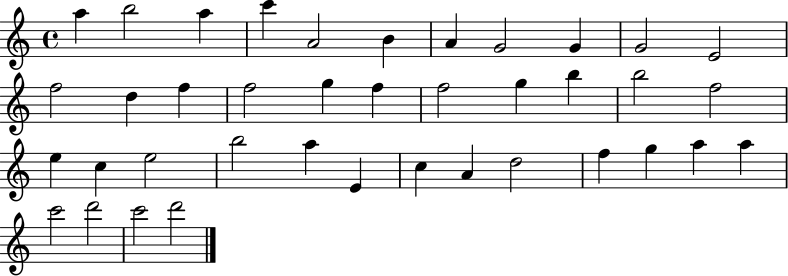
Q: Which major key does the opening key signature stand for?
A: C major